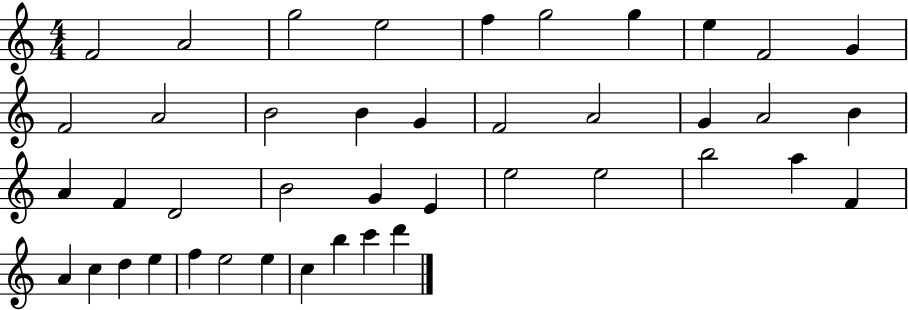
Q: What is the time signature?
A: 4/4